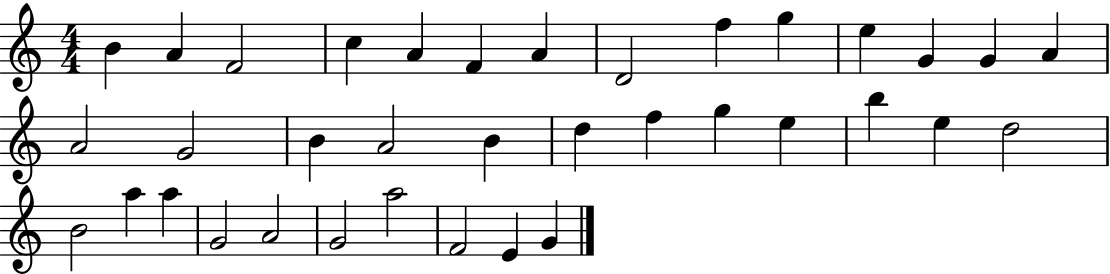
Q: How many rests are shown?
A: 0